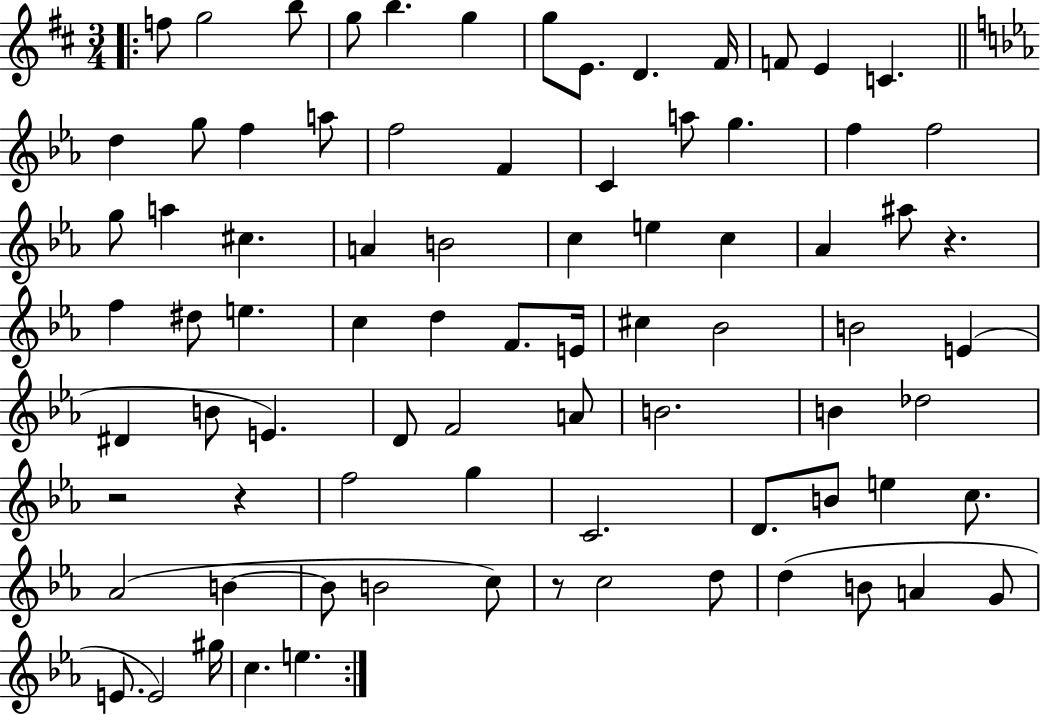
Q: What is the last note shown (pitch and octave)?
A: E5